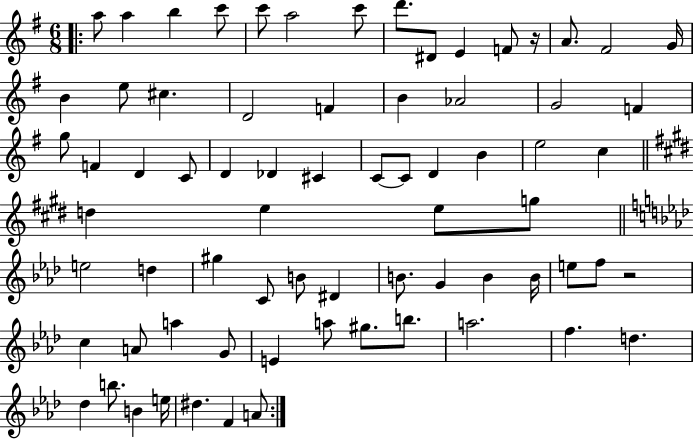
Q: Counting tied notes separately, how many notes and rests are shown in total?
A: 72